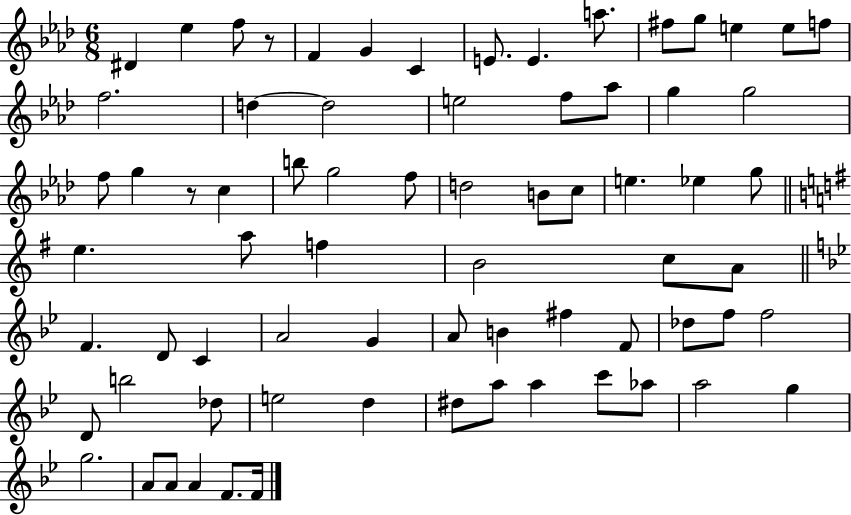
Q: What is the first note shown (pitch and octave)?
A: D#4